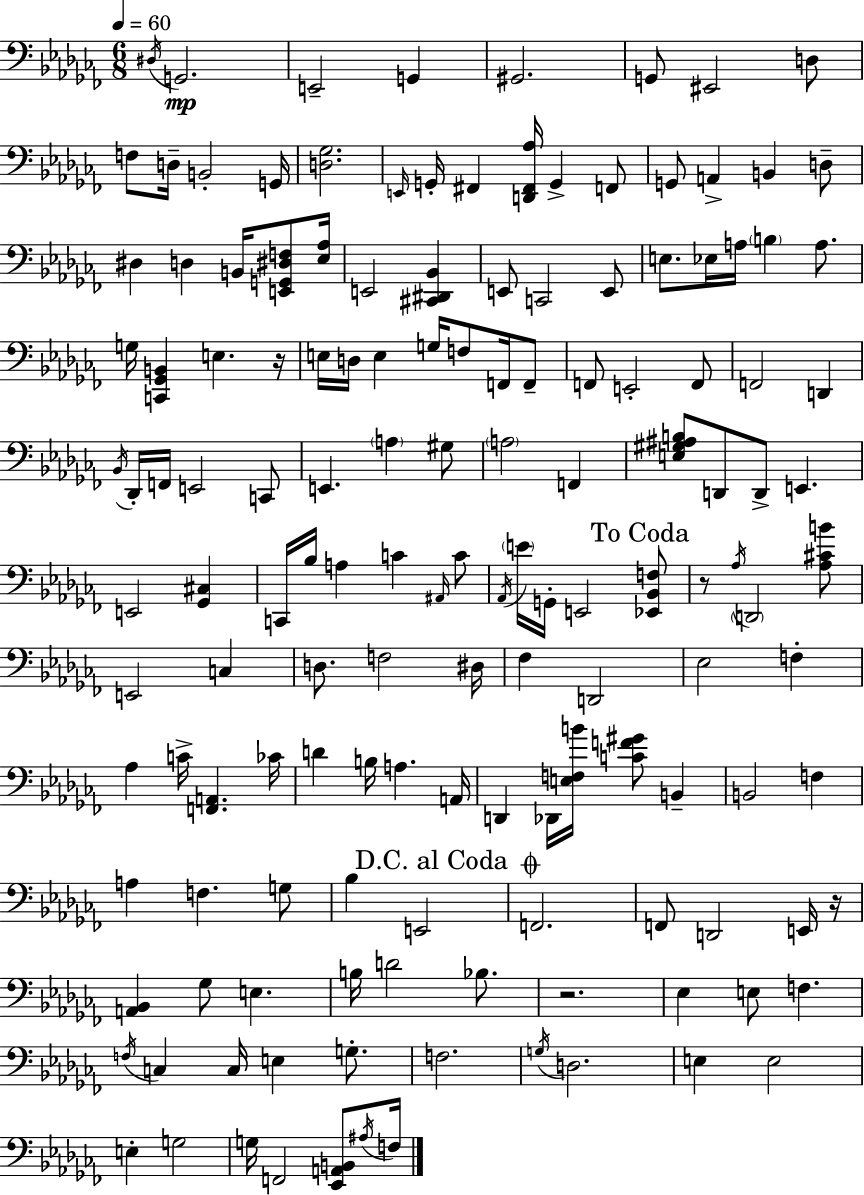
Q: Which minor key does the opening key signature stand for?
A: Ab minor